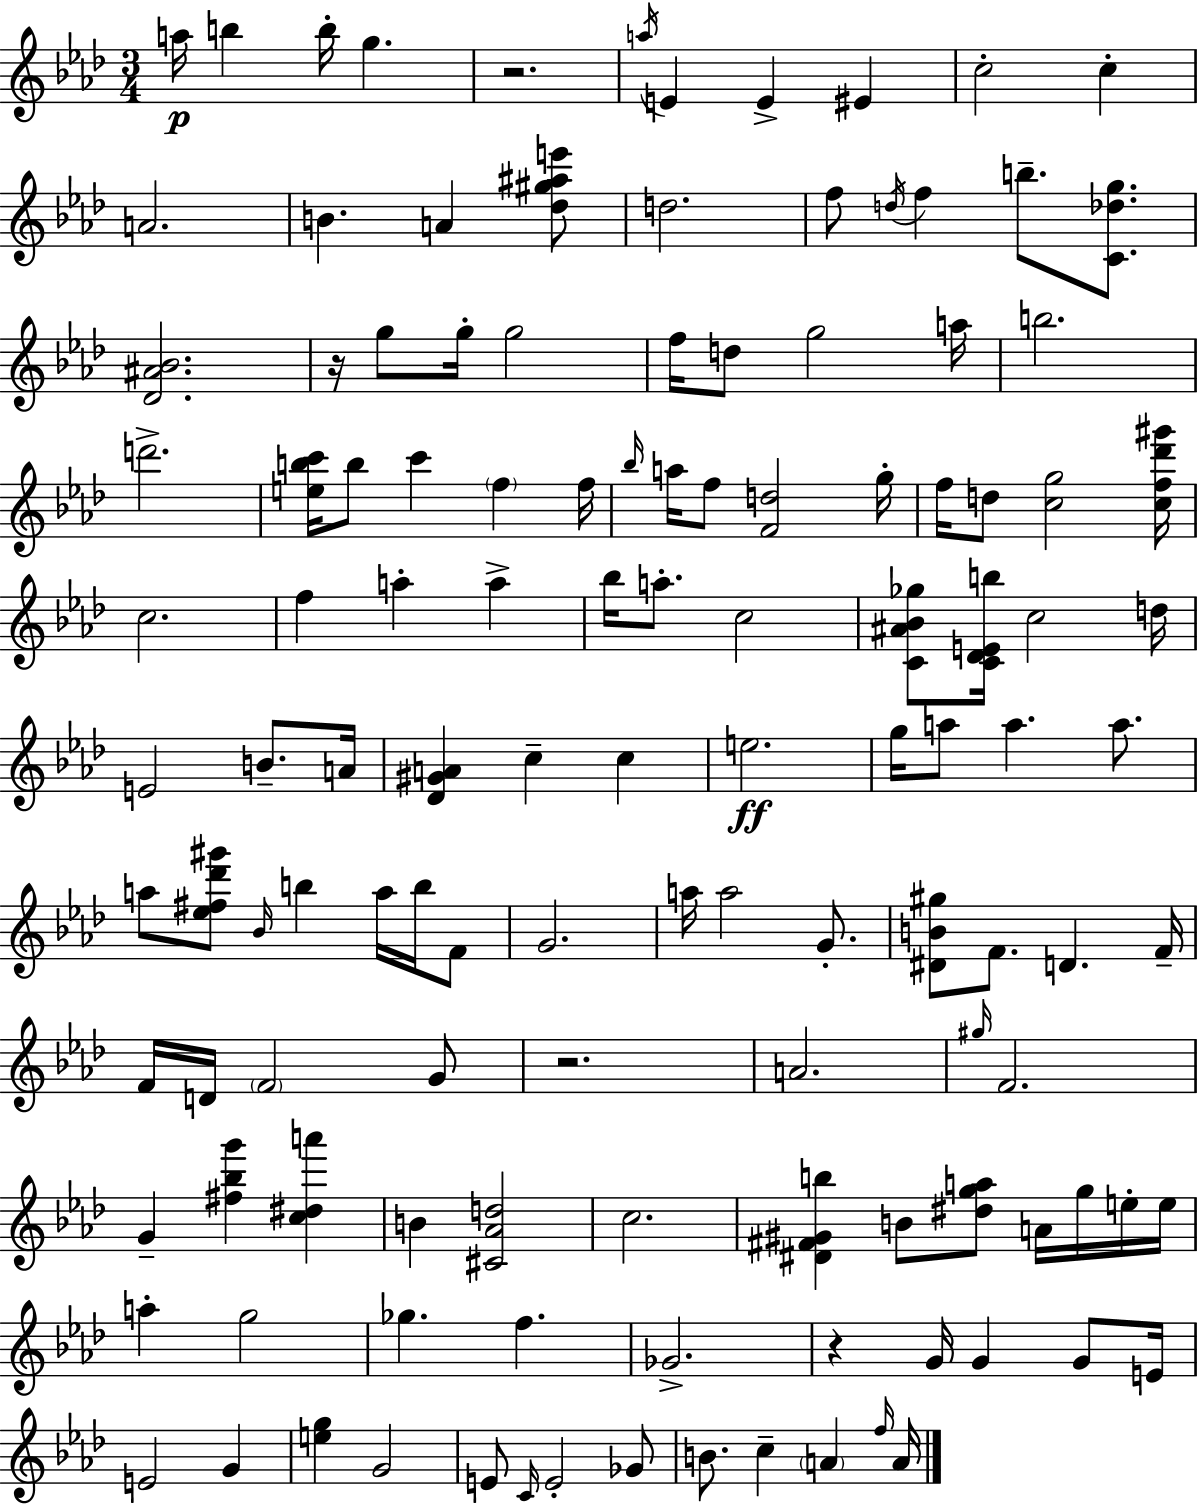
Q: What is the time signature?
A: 3/4